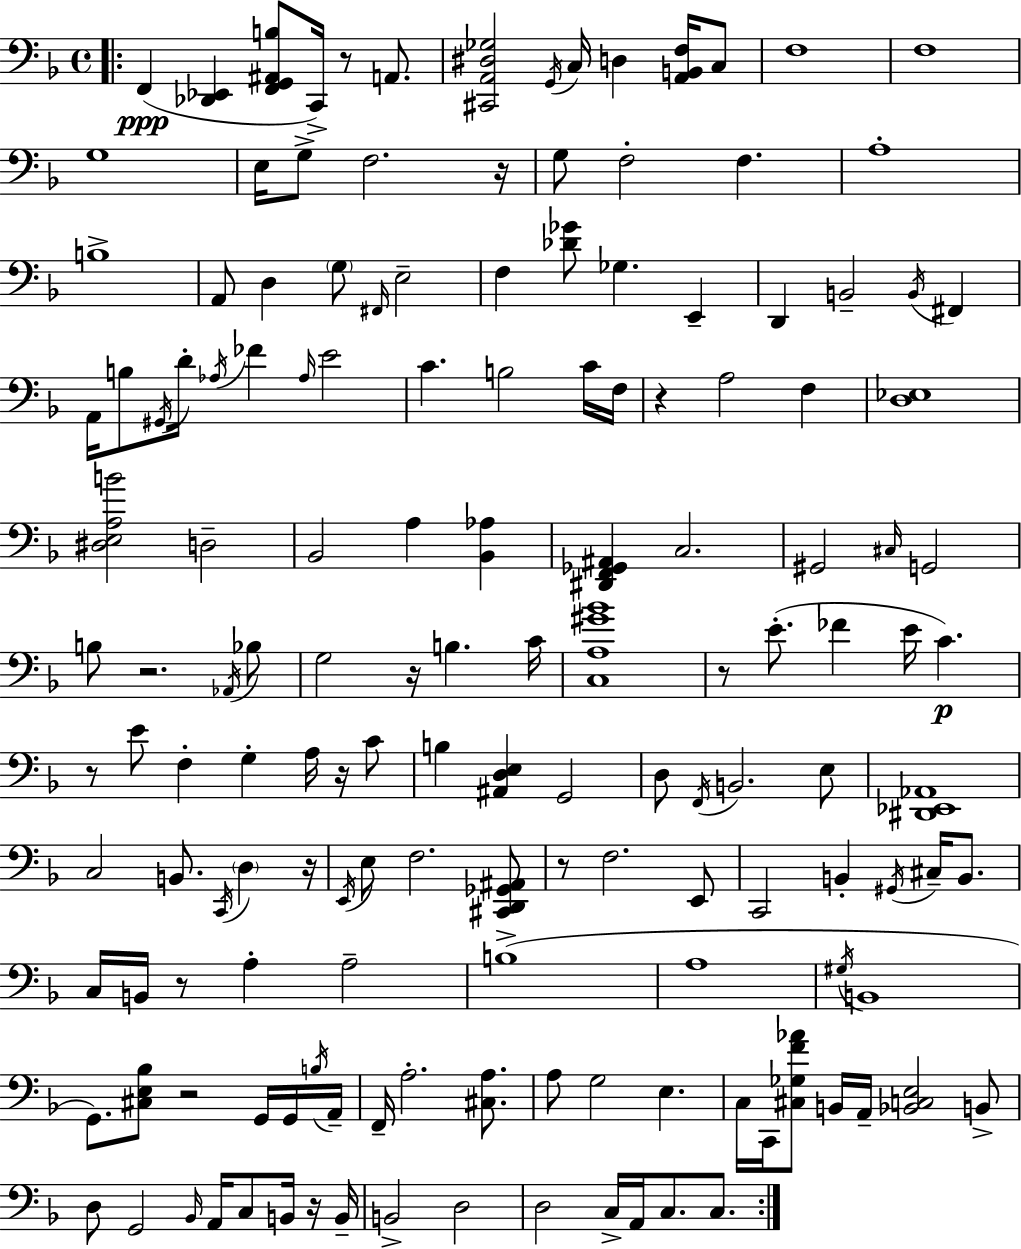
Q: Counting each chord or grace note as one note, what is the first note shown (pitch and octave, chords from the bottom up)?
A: F2